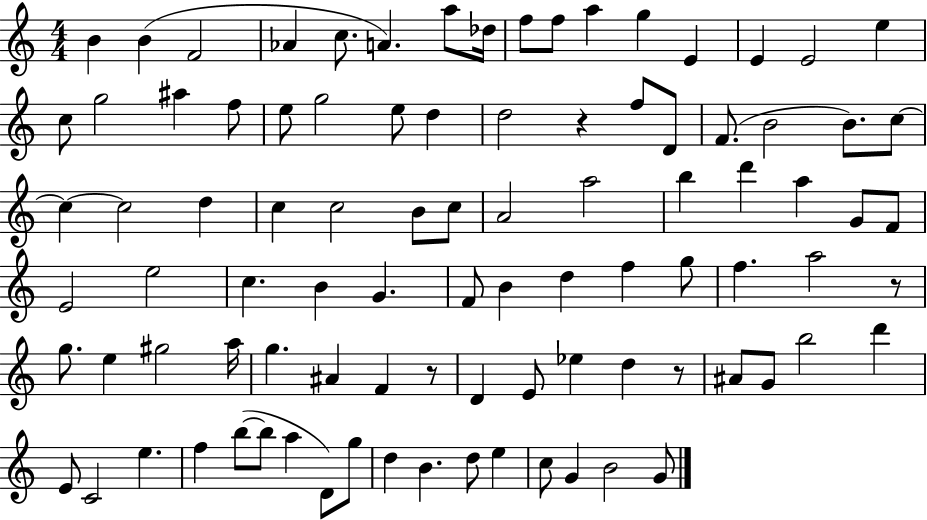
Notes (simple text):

B4/q B4/q F4/h Ab4/q C5/e. A4/q. A5/e Db5/s F5/e F5/e A5/q G5/q E4/q E4/q E4/h E5/q C5/e G5/h A#5/q F5/e E5/e G5/h E5/e D5/q D5/h R/q F5/e D4/e F4/e. B4/h B4/e. C5/e C5/q C5/h D5/q C5/q C5/h B4/e C5/e A4/h A5/h B5/q D6/q A5/q G4/e F4/e E4/h E5/h C5/q. B4/q G4/q. F4/e B4/q D5/q F5/q G5/e F5/q. A5/h R/e G5/e. E5/q G#5/h A5/s G5/q. A#4/q F4/q R/e D4/q E4/e Eb5/q D5/q R/e A#4/e G4/e B5/h D6/q E4/e C4/h E5/q. F5/q B5/e B5/e A5/q D4/e G5/e D5/q B4/q. D5/e E5/q C5/e G4/q B4/h G4/e